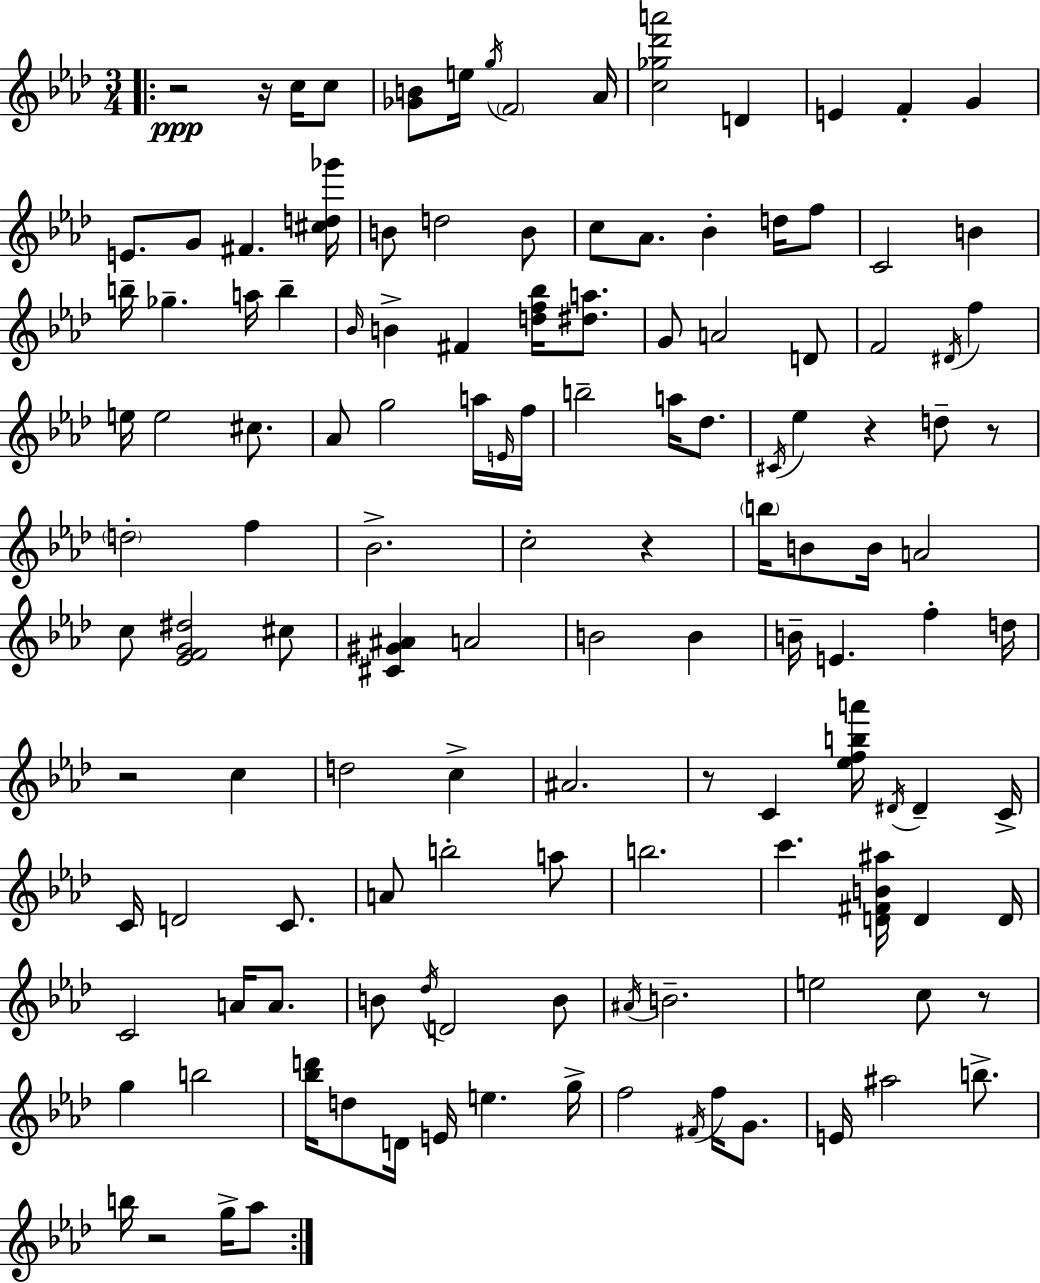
X:1
T:
M:3/4
L:1/8
K:Ab
|: !ppp!z4 z/2 c/2 c | [_G=B] =e/2 {/=g/2} F4 A/2 | [c_gd'=a']4 =D2 | =E2 .F2 G2 |
=E3/2 G ^F3 [^c=d_g']/2 | =B =d4 =B | c A3/2 .B2 =d/2 f | C4 =B2 |
!tenuto!=b/2 !tenuto!_g3 =a/2 !tenuto!=b2 | {B/2} !accent!=B2 ^F2 [=d=f_b]/2 [^d=a]3/2 | G =A4 =D | F4 {/^D/2} f2 |
=e/2 =e4 ^c3/2 | A g4 =a/2 {=E/2} f/2 | !tenuto!=b4 =a/2 d3/2 | {/^C/2} e2 z2 !tenuto!=d z |
.=d4 f2 | !accent!B6 | .c4 z2 | =b/2 =B =B/2 =A4 |
c [EFG^d]4 ^c | [^C^G^A]2 =A4 | =B4 =B2 | !tenuto!=B/2 =E3 .f2 =d/2 |
z4 c2 | =d4 !accent!c2 | ^A6 | z C2 [ef=b=a']/2 {/^D/2} !tenuto!^D2 !accent!C/2 |
C/2 =D4 C3/2 | =A .=b4 =a | =b6 | c'3 [=D^F=B^a]/2 =D2 =D/2 |
C4 =A/2 =A3/2 | =B {/d/2} =D4 =B | {/^A/2} !tenuto!=B6 | =e4 c z |
g2 =b4 | [b=d']/2 =d =D/2 =E/2 =e3 !accent!g/2 | f4 {/^F/2} =f/2 G3/2 | =E/2 ^a4 !accent!=b3/2 |
=b/2 z4 !accent!g/2 a :|